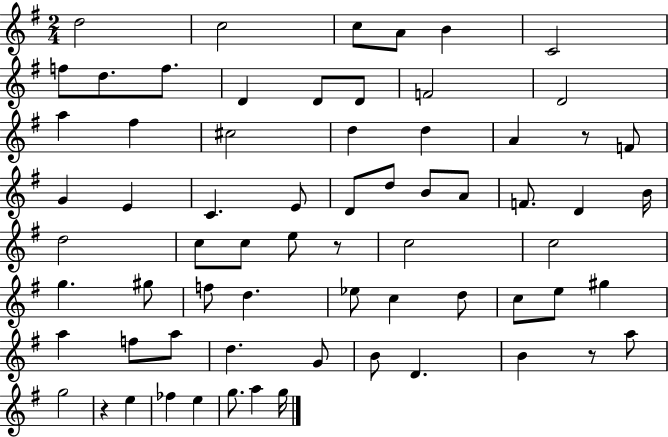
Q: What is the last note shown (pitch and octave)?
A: G5